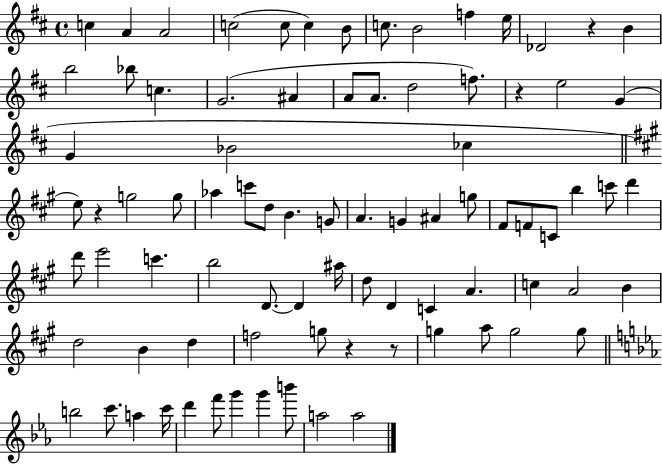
C5/q A4/q A4/h C5/h C5/e C5/q B4/e C5/e. B4/h F5/q E5/s Db4/h R/q B4/q B5/h Bb5/e C5/q. G4/h. A#4/q A4/e A4/e. D5/h F5/e. R/q E5/h G4/q G4/q Bb4/h Cb5/q E5/e R/q G5/h G5/e Ab5/q C6/e D5/e B4/q. G4/e A4/q. G4/q A#4/q G5/e F#4/e F4/e C4/e B5/q C6/e D6/q D6/e E6/h C6/q. B5/h D4/e. D4/q A#5/s D5/e D4/q C4/q A4/q. C5/q A4/h B4/q D5/h B4/q D5/q F5/h G5/e R/q R/e G5/q A5/e G5/h G5/e B5/h C6/e. A5/q C6/s D6/q F6/e G6/q G6/q B6/e A5/h A5/h